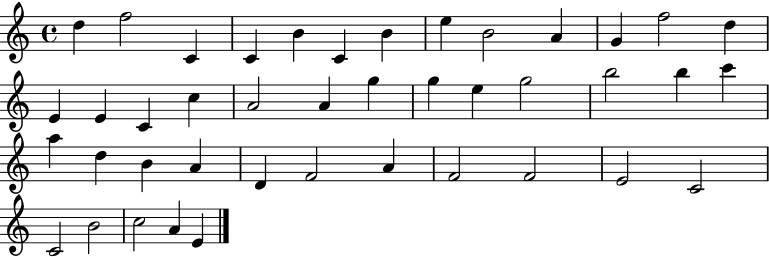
{
  \clef treble
  \time 4/4
  \defaultTimeSignature
  \key c \major
  d''4 f''2 c'4 | c'4 b'4 c'4 b'4 | e''4 b'2 a'4 | g'4 f''2 d''4 | \break e'4 e'4 c'4 c''4 | a'2 a'4 g''4 | g''4 e''4 g''2 | b''2 b''4 c'''4 | \break a''4 d''4 b'4 a'4 | d'4 f'2 a'4 | f'2 f'2 | e'2 c'2 | \break c'2 b'2 | c''2 a'4 e'4 | \bar "|."
}